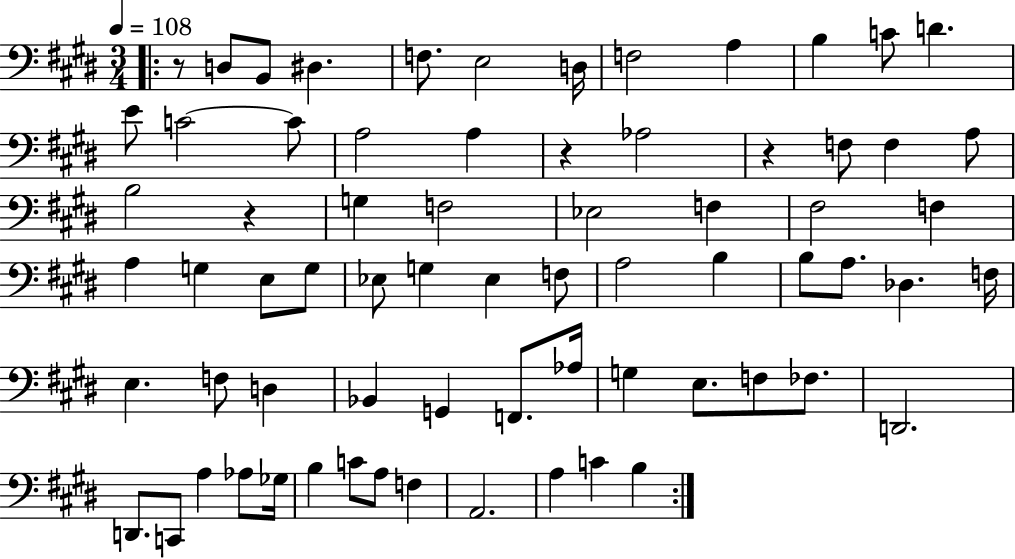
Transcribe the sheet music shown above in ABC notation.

X:1
T:
M:3/4
L:1/8
Q:1/4=108
K:E clef=bass
|: z =D, B,, ^D,3 | =F,3/2 E,4 =D,/2 | =F,4 A,2 | B,2 =C =D3 |
E =C4- =C | A,4 A,2 | z2 _A,4 | z2 =F, =F,2 A, |
B,4 z2 | =G,2 =F,4 | _E,4 =F,2 | F,4 =F,2 |
A,2 =G,2 E, =G, | _E, =G,2 _E,2 =F, | A,4 B,2 | B, A,3/2 _D,3 =F,/2 |
E,3 =F, =D,2 | _B,,2 =G,,2 =F,,3/2 _A,/2 | =G,2 E,3/2 =F, _F,3/2 | =D,,6 |
=D,,3/2 =C,, A,2 _A, _G,/2 | B,2 =C A, =F,2 | A,,6 | A,2 =C2 B,2 :|